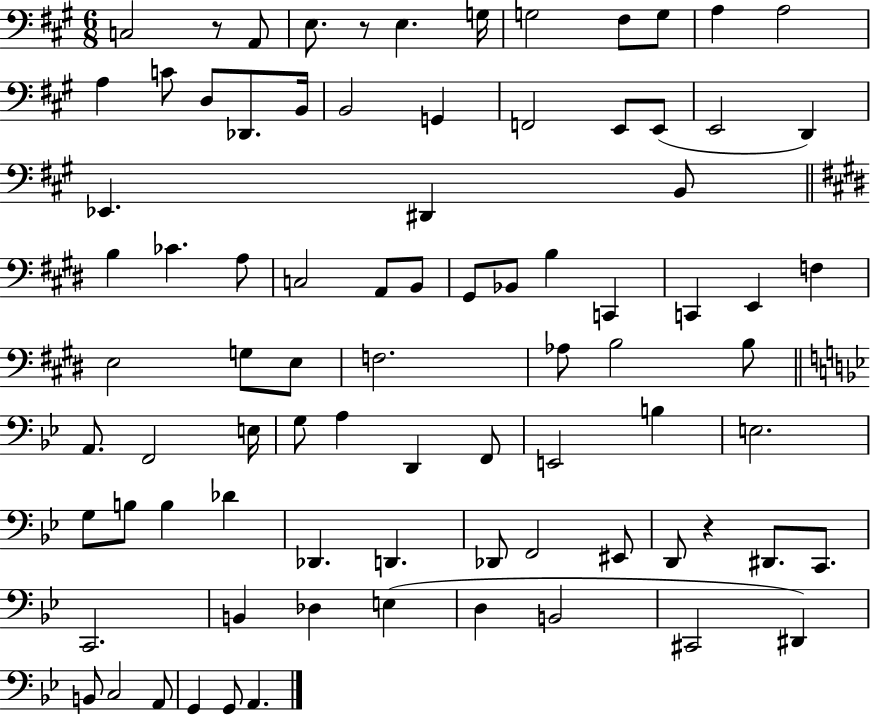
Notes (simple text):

C3/h R/e A2/e E3/e. R/e E3/q. G3/s G3/h F#3/e G3/e A3/q A3/h A3/q C4/e D3/e Db2/e. B2/s B2/h G2/q F2/h E2/e E2/e E2/h D2/q Eb2/q. D#2/q B2/e B3/q Cb4/q. A3/e C3/h A2/e B2/e G#2/e Bb2/e B3/q C2/q C2/q E2/q F3/q E3/h G3/e E3/e F3/h. Ab3/e B3/h B3/e A2/e. F2/h E3/s G3/e A3/q D2/q F2/e E2/h B3/q E3/h. G3/e B3/e B3/q Db4/q Db2/q. D2/q. Db2/e F2/h E#2/e D2/e R/q D#2/e. C2/e. C2/h. B2/q Db3/q E3/q D3/q B2/h C#2/h D#2/q B2/e C3/h A2/e G2/q G2/e A2/q.